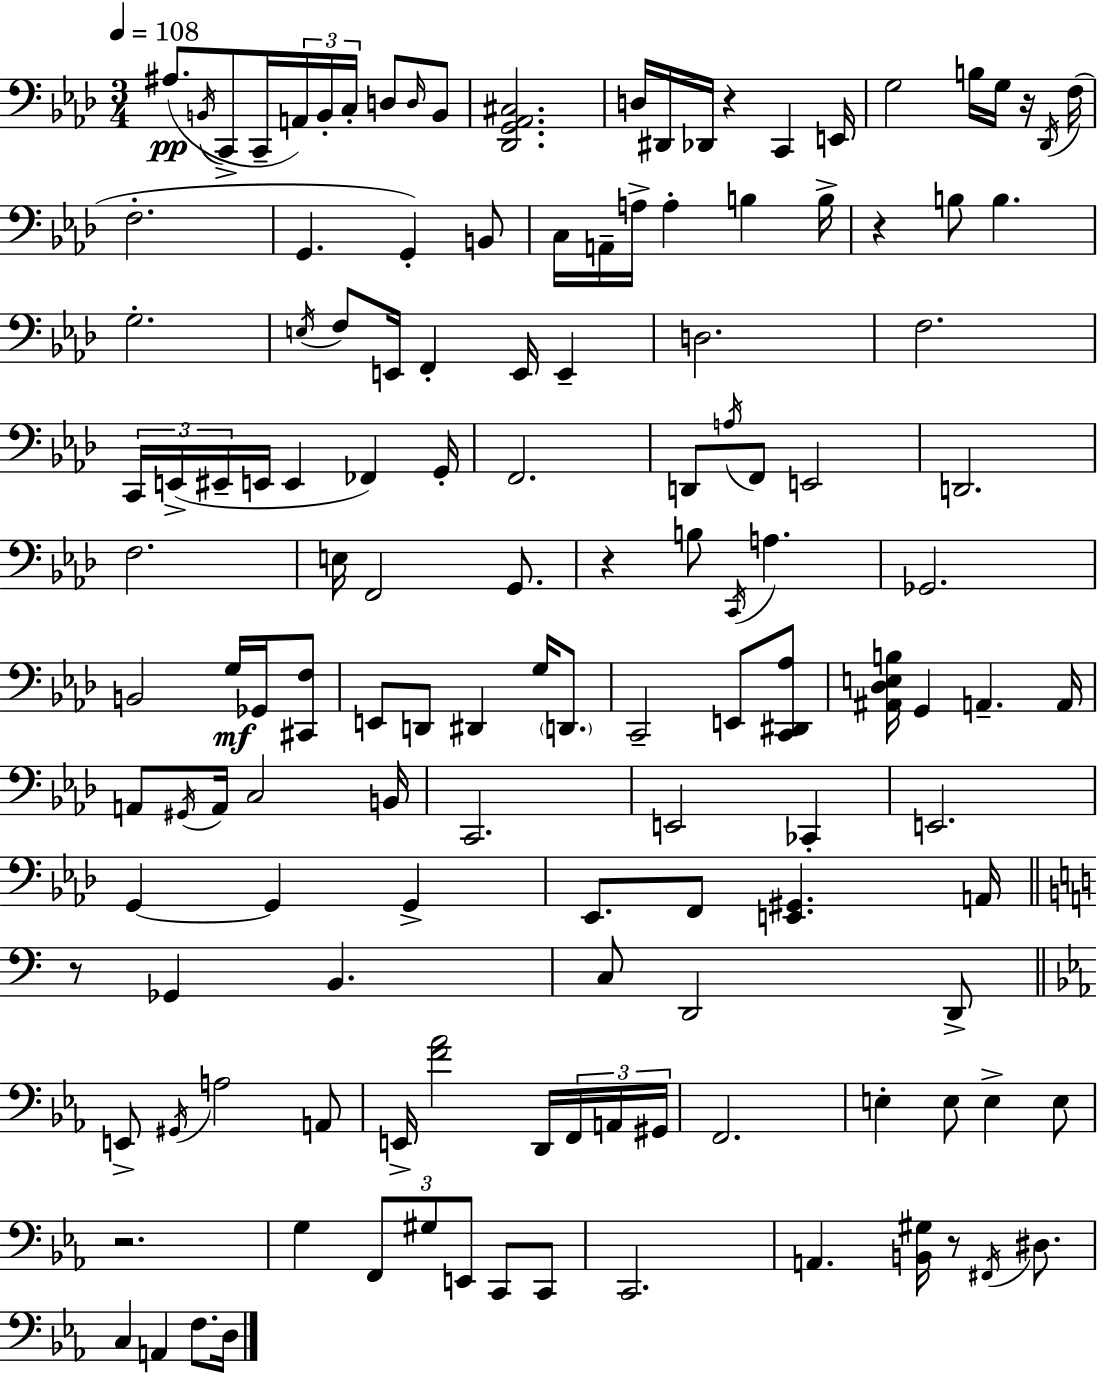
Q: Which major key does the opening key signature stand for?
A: Ab major